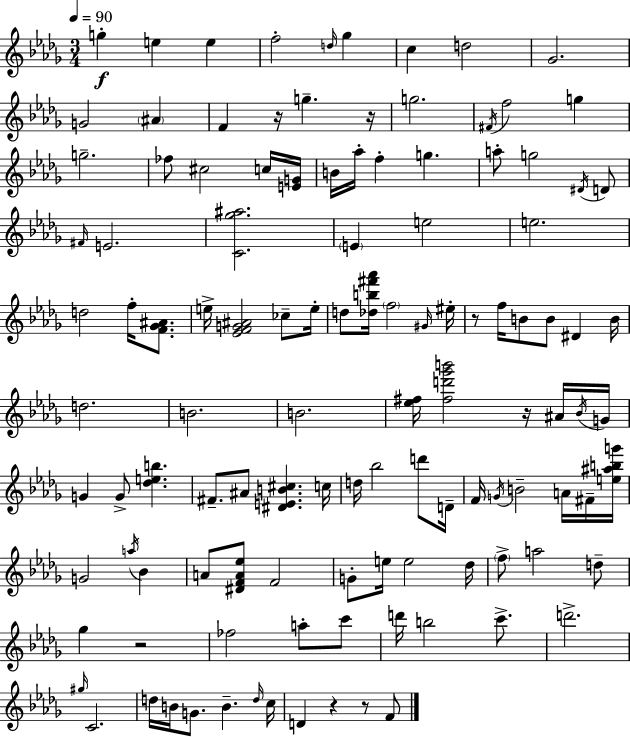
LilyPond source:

{
  \clef treble
  \numericTimeSignature
  \time 3/4
  \key bes \minor
  \tempo 4 = 90
  g''4-.\f e''4 e''4 | f''2-. \grace { d''16 } ges''4 | c''4 d''2 | ges'2. | \break g'2 \parenthesize ais'4 | f'4 r16 g''4.-- r16 | g''2. | \acciaccatura { fis'16 } f''2 g''4 | \break g''2.-- | fes''8 cis''2 c''16 <e' g'>16 | b'16 aes''16-. f''4-. g''4. | a''8-. g''2 \acciaccatura { dis'16 } d'8 | \break \grace { fis'16 } e'2. | <c' ges'' ais''>2. | \parenthesize e'4 e''2 | e''2. | \break d''2 f''16-. <f' ges' ais'>8. | e''16-> <ees' f' g' ais'>2 ces''8-- e''16-. | d''8 <des'' b'' fis''' aes'''>16 \parenthesize f''2 \grace { gis'16 } eis''16-. | r8 f''16 b'8 b'8 dis'4 b'16 | \break d''2. | b'2. | b'2. | <ees'' fis''>16 <fis'' d''' ges''' b'''>2 r16 ais'16 \acciaccatura { bes'16 } g'16 | \break g'4 g'8-> <des'' e'' b''>4. | fis'8.-- ais'8 <dis' e' b' cis''>4. c''16 | d''16 bes''2 d'''8 d'16-- | f'16 \acciaccatura { g'16 } b'2-- a'16 fis'16-- <e'' ais'' b'' g'''>16 | \break g'2 \acciaccatura { a''16 } bes'4 | a'8 <dis' f' a' ees''>8 f'2 | g'8-. e''16 e''2 des''16 | \parenthesize f''8-> a''2 d''8-- | \break ges''4 r2 | fes''2 a''8-. c'''8 | d'''16 b''2 c'''8.-> | d'''2.-> | \break \grace { gis''16 } c'2. | d''16 b'16 g'8. b'4.-- \grace { d''16 } c''16 | d'4 r4 r8 f'8 | \bar "|."
}